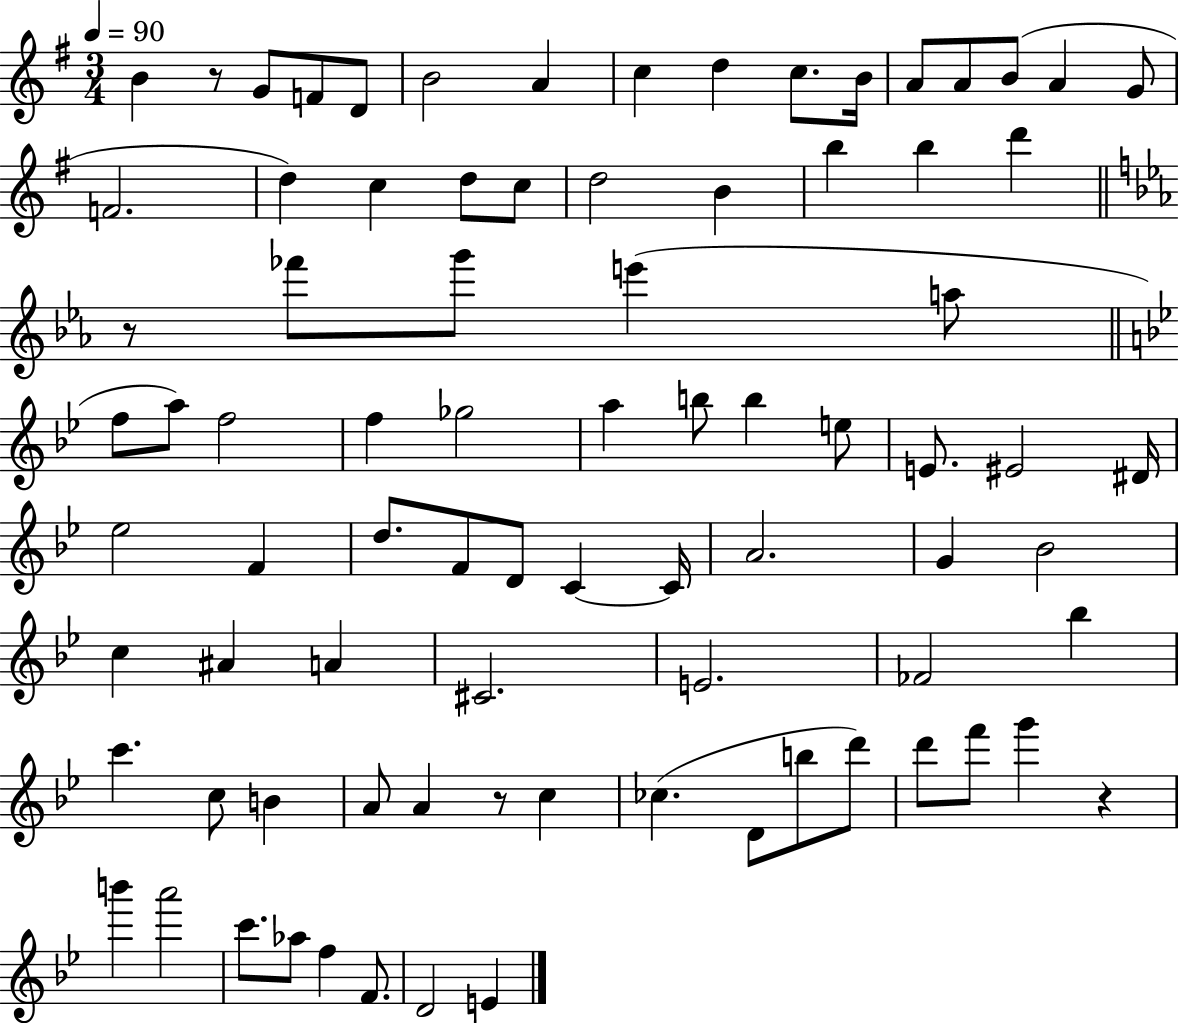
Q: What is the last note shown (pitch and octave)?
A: E4